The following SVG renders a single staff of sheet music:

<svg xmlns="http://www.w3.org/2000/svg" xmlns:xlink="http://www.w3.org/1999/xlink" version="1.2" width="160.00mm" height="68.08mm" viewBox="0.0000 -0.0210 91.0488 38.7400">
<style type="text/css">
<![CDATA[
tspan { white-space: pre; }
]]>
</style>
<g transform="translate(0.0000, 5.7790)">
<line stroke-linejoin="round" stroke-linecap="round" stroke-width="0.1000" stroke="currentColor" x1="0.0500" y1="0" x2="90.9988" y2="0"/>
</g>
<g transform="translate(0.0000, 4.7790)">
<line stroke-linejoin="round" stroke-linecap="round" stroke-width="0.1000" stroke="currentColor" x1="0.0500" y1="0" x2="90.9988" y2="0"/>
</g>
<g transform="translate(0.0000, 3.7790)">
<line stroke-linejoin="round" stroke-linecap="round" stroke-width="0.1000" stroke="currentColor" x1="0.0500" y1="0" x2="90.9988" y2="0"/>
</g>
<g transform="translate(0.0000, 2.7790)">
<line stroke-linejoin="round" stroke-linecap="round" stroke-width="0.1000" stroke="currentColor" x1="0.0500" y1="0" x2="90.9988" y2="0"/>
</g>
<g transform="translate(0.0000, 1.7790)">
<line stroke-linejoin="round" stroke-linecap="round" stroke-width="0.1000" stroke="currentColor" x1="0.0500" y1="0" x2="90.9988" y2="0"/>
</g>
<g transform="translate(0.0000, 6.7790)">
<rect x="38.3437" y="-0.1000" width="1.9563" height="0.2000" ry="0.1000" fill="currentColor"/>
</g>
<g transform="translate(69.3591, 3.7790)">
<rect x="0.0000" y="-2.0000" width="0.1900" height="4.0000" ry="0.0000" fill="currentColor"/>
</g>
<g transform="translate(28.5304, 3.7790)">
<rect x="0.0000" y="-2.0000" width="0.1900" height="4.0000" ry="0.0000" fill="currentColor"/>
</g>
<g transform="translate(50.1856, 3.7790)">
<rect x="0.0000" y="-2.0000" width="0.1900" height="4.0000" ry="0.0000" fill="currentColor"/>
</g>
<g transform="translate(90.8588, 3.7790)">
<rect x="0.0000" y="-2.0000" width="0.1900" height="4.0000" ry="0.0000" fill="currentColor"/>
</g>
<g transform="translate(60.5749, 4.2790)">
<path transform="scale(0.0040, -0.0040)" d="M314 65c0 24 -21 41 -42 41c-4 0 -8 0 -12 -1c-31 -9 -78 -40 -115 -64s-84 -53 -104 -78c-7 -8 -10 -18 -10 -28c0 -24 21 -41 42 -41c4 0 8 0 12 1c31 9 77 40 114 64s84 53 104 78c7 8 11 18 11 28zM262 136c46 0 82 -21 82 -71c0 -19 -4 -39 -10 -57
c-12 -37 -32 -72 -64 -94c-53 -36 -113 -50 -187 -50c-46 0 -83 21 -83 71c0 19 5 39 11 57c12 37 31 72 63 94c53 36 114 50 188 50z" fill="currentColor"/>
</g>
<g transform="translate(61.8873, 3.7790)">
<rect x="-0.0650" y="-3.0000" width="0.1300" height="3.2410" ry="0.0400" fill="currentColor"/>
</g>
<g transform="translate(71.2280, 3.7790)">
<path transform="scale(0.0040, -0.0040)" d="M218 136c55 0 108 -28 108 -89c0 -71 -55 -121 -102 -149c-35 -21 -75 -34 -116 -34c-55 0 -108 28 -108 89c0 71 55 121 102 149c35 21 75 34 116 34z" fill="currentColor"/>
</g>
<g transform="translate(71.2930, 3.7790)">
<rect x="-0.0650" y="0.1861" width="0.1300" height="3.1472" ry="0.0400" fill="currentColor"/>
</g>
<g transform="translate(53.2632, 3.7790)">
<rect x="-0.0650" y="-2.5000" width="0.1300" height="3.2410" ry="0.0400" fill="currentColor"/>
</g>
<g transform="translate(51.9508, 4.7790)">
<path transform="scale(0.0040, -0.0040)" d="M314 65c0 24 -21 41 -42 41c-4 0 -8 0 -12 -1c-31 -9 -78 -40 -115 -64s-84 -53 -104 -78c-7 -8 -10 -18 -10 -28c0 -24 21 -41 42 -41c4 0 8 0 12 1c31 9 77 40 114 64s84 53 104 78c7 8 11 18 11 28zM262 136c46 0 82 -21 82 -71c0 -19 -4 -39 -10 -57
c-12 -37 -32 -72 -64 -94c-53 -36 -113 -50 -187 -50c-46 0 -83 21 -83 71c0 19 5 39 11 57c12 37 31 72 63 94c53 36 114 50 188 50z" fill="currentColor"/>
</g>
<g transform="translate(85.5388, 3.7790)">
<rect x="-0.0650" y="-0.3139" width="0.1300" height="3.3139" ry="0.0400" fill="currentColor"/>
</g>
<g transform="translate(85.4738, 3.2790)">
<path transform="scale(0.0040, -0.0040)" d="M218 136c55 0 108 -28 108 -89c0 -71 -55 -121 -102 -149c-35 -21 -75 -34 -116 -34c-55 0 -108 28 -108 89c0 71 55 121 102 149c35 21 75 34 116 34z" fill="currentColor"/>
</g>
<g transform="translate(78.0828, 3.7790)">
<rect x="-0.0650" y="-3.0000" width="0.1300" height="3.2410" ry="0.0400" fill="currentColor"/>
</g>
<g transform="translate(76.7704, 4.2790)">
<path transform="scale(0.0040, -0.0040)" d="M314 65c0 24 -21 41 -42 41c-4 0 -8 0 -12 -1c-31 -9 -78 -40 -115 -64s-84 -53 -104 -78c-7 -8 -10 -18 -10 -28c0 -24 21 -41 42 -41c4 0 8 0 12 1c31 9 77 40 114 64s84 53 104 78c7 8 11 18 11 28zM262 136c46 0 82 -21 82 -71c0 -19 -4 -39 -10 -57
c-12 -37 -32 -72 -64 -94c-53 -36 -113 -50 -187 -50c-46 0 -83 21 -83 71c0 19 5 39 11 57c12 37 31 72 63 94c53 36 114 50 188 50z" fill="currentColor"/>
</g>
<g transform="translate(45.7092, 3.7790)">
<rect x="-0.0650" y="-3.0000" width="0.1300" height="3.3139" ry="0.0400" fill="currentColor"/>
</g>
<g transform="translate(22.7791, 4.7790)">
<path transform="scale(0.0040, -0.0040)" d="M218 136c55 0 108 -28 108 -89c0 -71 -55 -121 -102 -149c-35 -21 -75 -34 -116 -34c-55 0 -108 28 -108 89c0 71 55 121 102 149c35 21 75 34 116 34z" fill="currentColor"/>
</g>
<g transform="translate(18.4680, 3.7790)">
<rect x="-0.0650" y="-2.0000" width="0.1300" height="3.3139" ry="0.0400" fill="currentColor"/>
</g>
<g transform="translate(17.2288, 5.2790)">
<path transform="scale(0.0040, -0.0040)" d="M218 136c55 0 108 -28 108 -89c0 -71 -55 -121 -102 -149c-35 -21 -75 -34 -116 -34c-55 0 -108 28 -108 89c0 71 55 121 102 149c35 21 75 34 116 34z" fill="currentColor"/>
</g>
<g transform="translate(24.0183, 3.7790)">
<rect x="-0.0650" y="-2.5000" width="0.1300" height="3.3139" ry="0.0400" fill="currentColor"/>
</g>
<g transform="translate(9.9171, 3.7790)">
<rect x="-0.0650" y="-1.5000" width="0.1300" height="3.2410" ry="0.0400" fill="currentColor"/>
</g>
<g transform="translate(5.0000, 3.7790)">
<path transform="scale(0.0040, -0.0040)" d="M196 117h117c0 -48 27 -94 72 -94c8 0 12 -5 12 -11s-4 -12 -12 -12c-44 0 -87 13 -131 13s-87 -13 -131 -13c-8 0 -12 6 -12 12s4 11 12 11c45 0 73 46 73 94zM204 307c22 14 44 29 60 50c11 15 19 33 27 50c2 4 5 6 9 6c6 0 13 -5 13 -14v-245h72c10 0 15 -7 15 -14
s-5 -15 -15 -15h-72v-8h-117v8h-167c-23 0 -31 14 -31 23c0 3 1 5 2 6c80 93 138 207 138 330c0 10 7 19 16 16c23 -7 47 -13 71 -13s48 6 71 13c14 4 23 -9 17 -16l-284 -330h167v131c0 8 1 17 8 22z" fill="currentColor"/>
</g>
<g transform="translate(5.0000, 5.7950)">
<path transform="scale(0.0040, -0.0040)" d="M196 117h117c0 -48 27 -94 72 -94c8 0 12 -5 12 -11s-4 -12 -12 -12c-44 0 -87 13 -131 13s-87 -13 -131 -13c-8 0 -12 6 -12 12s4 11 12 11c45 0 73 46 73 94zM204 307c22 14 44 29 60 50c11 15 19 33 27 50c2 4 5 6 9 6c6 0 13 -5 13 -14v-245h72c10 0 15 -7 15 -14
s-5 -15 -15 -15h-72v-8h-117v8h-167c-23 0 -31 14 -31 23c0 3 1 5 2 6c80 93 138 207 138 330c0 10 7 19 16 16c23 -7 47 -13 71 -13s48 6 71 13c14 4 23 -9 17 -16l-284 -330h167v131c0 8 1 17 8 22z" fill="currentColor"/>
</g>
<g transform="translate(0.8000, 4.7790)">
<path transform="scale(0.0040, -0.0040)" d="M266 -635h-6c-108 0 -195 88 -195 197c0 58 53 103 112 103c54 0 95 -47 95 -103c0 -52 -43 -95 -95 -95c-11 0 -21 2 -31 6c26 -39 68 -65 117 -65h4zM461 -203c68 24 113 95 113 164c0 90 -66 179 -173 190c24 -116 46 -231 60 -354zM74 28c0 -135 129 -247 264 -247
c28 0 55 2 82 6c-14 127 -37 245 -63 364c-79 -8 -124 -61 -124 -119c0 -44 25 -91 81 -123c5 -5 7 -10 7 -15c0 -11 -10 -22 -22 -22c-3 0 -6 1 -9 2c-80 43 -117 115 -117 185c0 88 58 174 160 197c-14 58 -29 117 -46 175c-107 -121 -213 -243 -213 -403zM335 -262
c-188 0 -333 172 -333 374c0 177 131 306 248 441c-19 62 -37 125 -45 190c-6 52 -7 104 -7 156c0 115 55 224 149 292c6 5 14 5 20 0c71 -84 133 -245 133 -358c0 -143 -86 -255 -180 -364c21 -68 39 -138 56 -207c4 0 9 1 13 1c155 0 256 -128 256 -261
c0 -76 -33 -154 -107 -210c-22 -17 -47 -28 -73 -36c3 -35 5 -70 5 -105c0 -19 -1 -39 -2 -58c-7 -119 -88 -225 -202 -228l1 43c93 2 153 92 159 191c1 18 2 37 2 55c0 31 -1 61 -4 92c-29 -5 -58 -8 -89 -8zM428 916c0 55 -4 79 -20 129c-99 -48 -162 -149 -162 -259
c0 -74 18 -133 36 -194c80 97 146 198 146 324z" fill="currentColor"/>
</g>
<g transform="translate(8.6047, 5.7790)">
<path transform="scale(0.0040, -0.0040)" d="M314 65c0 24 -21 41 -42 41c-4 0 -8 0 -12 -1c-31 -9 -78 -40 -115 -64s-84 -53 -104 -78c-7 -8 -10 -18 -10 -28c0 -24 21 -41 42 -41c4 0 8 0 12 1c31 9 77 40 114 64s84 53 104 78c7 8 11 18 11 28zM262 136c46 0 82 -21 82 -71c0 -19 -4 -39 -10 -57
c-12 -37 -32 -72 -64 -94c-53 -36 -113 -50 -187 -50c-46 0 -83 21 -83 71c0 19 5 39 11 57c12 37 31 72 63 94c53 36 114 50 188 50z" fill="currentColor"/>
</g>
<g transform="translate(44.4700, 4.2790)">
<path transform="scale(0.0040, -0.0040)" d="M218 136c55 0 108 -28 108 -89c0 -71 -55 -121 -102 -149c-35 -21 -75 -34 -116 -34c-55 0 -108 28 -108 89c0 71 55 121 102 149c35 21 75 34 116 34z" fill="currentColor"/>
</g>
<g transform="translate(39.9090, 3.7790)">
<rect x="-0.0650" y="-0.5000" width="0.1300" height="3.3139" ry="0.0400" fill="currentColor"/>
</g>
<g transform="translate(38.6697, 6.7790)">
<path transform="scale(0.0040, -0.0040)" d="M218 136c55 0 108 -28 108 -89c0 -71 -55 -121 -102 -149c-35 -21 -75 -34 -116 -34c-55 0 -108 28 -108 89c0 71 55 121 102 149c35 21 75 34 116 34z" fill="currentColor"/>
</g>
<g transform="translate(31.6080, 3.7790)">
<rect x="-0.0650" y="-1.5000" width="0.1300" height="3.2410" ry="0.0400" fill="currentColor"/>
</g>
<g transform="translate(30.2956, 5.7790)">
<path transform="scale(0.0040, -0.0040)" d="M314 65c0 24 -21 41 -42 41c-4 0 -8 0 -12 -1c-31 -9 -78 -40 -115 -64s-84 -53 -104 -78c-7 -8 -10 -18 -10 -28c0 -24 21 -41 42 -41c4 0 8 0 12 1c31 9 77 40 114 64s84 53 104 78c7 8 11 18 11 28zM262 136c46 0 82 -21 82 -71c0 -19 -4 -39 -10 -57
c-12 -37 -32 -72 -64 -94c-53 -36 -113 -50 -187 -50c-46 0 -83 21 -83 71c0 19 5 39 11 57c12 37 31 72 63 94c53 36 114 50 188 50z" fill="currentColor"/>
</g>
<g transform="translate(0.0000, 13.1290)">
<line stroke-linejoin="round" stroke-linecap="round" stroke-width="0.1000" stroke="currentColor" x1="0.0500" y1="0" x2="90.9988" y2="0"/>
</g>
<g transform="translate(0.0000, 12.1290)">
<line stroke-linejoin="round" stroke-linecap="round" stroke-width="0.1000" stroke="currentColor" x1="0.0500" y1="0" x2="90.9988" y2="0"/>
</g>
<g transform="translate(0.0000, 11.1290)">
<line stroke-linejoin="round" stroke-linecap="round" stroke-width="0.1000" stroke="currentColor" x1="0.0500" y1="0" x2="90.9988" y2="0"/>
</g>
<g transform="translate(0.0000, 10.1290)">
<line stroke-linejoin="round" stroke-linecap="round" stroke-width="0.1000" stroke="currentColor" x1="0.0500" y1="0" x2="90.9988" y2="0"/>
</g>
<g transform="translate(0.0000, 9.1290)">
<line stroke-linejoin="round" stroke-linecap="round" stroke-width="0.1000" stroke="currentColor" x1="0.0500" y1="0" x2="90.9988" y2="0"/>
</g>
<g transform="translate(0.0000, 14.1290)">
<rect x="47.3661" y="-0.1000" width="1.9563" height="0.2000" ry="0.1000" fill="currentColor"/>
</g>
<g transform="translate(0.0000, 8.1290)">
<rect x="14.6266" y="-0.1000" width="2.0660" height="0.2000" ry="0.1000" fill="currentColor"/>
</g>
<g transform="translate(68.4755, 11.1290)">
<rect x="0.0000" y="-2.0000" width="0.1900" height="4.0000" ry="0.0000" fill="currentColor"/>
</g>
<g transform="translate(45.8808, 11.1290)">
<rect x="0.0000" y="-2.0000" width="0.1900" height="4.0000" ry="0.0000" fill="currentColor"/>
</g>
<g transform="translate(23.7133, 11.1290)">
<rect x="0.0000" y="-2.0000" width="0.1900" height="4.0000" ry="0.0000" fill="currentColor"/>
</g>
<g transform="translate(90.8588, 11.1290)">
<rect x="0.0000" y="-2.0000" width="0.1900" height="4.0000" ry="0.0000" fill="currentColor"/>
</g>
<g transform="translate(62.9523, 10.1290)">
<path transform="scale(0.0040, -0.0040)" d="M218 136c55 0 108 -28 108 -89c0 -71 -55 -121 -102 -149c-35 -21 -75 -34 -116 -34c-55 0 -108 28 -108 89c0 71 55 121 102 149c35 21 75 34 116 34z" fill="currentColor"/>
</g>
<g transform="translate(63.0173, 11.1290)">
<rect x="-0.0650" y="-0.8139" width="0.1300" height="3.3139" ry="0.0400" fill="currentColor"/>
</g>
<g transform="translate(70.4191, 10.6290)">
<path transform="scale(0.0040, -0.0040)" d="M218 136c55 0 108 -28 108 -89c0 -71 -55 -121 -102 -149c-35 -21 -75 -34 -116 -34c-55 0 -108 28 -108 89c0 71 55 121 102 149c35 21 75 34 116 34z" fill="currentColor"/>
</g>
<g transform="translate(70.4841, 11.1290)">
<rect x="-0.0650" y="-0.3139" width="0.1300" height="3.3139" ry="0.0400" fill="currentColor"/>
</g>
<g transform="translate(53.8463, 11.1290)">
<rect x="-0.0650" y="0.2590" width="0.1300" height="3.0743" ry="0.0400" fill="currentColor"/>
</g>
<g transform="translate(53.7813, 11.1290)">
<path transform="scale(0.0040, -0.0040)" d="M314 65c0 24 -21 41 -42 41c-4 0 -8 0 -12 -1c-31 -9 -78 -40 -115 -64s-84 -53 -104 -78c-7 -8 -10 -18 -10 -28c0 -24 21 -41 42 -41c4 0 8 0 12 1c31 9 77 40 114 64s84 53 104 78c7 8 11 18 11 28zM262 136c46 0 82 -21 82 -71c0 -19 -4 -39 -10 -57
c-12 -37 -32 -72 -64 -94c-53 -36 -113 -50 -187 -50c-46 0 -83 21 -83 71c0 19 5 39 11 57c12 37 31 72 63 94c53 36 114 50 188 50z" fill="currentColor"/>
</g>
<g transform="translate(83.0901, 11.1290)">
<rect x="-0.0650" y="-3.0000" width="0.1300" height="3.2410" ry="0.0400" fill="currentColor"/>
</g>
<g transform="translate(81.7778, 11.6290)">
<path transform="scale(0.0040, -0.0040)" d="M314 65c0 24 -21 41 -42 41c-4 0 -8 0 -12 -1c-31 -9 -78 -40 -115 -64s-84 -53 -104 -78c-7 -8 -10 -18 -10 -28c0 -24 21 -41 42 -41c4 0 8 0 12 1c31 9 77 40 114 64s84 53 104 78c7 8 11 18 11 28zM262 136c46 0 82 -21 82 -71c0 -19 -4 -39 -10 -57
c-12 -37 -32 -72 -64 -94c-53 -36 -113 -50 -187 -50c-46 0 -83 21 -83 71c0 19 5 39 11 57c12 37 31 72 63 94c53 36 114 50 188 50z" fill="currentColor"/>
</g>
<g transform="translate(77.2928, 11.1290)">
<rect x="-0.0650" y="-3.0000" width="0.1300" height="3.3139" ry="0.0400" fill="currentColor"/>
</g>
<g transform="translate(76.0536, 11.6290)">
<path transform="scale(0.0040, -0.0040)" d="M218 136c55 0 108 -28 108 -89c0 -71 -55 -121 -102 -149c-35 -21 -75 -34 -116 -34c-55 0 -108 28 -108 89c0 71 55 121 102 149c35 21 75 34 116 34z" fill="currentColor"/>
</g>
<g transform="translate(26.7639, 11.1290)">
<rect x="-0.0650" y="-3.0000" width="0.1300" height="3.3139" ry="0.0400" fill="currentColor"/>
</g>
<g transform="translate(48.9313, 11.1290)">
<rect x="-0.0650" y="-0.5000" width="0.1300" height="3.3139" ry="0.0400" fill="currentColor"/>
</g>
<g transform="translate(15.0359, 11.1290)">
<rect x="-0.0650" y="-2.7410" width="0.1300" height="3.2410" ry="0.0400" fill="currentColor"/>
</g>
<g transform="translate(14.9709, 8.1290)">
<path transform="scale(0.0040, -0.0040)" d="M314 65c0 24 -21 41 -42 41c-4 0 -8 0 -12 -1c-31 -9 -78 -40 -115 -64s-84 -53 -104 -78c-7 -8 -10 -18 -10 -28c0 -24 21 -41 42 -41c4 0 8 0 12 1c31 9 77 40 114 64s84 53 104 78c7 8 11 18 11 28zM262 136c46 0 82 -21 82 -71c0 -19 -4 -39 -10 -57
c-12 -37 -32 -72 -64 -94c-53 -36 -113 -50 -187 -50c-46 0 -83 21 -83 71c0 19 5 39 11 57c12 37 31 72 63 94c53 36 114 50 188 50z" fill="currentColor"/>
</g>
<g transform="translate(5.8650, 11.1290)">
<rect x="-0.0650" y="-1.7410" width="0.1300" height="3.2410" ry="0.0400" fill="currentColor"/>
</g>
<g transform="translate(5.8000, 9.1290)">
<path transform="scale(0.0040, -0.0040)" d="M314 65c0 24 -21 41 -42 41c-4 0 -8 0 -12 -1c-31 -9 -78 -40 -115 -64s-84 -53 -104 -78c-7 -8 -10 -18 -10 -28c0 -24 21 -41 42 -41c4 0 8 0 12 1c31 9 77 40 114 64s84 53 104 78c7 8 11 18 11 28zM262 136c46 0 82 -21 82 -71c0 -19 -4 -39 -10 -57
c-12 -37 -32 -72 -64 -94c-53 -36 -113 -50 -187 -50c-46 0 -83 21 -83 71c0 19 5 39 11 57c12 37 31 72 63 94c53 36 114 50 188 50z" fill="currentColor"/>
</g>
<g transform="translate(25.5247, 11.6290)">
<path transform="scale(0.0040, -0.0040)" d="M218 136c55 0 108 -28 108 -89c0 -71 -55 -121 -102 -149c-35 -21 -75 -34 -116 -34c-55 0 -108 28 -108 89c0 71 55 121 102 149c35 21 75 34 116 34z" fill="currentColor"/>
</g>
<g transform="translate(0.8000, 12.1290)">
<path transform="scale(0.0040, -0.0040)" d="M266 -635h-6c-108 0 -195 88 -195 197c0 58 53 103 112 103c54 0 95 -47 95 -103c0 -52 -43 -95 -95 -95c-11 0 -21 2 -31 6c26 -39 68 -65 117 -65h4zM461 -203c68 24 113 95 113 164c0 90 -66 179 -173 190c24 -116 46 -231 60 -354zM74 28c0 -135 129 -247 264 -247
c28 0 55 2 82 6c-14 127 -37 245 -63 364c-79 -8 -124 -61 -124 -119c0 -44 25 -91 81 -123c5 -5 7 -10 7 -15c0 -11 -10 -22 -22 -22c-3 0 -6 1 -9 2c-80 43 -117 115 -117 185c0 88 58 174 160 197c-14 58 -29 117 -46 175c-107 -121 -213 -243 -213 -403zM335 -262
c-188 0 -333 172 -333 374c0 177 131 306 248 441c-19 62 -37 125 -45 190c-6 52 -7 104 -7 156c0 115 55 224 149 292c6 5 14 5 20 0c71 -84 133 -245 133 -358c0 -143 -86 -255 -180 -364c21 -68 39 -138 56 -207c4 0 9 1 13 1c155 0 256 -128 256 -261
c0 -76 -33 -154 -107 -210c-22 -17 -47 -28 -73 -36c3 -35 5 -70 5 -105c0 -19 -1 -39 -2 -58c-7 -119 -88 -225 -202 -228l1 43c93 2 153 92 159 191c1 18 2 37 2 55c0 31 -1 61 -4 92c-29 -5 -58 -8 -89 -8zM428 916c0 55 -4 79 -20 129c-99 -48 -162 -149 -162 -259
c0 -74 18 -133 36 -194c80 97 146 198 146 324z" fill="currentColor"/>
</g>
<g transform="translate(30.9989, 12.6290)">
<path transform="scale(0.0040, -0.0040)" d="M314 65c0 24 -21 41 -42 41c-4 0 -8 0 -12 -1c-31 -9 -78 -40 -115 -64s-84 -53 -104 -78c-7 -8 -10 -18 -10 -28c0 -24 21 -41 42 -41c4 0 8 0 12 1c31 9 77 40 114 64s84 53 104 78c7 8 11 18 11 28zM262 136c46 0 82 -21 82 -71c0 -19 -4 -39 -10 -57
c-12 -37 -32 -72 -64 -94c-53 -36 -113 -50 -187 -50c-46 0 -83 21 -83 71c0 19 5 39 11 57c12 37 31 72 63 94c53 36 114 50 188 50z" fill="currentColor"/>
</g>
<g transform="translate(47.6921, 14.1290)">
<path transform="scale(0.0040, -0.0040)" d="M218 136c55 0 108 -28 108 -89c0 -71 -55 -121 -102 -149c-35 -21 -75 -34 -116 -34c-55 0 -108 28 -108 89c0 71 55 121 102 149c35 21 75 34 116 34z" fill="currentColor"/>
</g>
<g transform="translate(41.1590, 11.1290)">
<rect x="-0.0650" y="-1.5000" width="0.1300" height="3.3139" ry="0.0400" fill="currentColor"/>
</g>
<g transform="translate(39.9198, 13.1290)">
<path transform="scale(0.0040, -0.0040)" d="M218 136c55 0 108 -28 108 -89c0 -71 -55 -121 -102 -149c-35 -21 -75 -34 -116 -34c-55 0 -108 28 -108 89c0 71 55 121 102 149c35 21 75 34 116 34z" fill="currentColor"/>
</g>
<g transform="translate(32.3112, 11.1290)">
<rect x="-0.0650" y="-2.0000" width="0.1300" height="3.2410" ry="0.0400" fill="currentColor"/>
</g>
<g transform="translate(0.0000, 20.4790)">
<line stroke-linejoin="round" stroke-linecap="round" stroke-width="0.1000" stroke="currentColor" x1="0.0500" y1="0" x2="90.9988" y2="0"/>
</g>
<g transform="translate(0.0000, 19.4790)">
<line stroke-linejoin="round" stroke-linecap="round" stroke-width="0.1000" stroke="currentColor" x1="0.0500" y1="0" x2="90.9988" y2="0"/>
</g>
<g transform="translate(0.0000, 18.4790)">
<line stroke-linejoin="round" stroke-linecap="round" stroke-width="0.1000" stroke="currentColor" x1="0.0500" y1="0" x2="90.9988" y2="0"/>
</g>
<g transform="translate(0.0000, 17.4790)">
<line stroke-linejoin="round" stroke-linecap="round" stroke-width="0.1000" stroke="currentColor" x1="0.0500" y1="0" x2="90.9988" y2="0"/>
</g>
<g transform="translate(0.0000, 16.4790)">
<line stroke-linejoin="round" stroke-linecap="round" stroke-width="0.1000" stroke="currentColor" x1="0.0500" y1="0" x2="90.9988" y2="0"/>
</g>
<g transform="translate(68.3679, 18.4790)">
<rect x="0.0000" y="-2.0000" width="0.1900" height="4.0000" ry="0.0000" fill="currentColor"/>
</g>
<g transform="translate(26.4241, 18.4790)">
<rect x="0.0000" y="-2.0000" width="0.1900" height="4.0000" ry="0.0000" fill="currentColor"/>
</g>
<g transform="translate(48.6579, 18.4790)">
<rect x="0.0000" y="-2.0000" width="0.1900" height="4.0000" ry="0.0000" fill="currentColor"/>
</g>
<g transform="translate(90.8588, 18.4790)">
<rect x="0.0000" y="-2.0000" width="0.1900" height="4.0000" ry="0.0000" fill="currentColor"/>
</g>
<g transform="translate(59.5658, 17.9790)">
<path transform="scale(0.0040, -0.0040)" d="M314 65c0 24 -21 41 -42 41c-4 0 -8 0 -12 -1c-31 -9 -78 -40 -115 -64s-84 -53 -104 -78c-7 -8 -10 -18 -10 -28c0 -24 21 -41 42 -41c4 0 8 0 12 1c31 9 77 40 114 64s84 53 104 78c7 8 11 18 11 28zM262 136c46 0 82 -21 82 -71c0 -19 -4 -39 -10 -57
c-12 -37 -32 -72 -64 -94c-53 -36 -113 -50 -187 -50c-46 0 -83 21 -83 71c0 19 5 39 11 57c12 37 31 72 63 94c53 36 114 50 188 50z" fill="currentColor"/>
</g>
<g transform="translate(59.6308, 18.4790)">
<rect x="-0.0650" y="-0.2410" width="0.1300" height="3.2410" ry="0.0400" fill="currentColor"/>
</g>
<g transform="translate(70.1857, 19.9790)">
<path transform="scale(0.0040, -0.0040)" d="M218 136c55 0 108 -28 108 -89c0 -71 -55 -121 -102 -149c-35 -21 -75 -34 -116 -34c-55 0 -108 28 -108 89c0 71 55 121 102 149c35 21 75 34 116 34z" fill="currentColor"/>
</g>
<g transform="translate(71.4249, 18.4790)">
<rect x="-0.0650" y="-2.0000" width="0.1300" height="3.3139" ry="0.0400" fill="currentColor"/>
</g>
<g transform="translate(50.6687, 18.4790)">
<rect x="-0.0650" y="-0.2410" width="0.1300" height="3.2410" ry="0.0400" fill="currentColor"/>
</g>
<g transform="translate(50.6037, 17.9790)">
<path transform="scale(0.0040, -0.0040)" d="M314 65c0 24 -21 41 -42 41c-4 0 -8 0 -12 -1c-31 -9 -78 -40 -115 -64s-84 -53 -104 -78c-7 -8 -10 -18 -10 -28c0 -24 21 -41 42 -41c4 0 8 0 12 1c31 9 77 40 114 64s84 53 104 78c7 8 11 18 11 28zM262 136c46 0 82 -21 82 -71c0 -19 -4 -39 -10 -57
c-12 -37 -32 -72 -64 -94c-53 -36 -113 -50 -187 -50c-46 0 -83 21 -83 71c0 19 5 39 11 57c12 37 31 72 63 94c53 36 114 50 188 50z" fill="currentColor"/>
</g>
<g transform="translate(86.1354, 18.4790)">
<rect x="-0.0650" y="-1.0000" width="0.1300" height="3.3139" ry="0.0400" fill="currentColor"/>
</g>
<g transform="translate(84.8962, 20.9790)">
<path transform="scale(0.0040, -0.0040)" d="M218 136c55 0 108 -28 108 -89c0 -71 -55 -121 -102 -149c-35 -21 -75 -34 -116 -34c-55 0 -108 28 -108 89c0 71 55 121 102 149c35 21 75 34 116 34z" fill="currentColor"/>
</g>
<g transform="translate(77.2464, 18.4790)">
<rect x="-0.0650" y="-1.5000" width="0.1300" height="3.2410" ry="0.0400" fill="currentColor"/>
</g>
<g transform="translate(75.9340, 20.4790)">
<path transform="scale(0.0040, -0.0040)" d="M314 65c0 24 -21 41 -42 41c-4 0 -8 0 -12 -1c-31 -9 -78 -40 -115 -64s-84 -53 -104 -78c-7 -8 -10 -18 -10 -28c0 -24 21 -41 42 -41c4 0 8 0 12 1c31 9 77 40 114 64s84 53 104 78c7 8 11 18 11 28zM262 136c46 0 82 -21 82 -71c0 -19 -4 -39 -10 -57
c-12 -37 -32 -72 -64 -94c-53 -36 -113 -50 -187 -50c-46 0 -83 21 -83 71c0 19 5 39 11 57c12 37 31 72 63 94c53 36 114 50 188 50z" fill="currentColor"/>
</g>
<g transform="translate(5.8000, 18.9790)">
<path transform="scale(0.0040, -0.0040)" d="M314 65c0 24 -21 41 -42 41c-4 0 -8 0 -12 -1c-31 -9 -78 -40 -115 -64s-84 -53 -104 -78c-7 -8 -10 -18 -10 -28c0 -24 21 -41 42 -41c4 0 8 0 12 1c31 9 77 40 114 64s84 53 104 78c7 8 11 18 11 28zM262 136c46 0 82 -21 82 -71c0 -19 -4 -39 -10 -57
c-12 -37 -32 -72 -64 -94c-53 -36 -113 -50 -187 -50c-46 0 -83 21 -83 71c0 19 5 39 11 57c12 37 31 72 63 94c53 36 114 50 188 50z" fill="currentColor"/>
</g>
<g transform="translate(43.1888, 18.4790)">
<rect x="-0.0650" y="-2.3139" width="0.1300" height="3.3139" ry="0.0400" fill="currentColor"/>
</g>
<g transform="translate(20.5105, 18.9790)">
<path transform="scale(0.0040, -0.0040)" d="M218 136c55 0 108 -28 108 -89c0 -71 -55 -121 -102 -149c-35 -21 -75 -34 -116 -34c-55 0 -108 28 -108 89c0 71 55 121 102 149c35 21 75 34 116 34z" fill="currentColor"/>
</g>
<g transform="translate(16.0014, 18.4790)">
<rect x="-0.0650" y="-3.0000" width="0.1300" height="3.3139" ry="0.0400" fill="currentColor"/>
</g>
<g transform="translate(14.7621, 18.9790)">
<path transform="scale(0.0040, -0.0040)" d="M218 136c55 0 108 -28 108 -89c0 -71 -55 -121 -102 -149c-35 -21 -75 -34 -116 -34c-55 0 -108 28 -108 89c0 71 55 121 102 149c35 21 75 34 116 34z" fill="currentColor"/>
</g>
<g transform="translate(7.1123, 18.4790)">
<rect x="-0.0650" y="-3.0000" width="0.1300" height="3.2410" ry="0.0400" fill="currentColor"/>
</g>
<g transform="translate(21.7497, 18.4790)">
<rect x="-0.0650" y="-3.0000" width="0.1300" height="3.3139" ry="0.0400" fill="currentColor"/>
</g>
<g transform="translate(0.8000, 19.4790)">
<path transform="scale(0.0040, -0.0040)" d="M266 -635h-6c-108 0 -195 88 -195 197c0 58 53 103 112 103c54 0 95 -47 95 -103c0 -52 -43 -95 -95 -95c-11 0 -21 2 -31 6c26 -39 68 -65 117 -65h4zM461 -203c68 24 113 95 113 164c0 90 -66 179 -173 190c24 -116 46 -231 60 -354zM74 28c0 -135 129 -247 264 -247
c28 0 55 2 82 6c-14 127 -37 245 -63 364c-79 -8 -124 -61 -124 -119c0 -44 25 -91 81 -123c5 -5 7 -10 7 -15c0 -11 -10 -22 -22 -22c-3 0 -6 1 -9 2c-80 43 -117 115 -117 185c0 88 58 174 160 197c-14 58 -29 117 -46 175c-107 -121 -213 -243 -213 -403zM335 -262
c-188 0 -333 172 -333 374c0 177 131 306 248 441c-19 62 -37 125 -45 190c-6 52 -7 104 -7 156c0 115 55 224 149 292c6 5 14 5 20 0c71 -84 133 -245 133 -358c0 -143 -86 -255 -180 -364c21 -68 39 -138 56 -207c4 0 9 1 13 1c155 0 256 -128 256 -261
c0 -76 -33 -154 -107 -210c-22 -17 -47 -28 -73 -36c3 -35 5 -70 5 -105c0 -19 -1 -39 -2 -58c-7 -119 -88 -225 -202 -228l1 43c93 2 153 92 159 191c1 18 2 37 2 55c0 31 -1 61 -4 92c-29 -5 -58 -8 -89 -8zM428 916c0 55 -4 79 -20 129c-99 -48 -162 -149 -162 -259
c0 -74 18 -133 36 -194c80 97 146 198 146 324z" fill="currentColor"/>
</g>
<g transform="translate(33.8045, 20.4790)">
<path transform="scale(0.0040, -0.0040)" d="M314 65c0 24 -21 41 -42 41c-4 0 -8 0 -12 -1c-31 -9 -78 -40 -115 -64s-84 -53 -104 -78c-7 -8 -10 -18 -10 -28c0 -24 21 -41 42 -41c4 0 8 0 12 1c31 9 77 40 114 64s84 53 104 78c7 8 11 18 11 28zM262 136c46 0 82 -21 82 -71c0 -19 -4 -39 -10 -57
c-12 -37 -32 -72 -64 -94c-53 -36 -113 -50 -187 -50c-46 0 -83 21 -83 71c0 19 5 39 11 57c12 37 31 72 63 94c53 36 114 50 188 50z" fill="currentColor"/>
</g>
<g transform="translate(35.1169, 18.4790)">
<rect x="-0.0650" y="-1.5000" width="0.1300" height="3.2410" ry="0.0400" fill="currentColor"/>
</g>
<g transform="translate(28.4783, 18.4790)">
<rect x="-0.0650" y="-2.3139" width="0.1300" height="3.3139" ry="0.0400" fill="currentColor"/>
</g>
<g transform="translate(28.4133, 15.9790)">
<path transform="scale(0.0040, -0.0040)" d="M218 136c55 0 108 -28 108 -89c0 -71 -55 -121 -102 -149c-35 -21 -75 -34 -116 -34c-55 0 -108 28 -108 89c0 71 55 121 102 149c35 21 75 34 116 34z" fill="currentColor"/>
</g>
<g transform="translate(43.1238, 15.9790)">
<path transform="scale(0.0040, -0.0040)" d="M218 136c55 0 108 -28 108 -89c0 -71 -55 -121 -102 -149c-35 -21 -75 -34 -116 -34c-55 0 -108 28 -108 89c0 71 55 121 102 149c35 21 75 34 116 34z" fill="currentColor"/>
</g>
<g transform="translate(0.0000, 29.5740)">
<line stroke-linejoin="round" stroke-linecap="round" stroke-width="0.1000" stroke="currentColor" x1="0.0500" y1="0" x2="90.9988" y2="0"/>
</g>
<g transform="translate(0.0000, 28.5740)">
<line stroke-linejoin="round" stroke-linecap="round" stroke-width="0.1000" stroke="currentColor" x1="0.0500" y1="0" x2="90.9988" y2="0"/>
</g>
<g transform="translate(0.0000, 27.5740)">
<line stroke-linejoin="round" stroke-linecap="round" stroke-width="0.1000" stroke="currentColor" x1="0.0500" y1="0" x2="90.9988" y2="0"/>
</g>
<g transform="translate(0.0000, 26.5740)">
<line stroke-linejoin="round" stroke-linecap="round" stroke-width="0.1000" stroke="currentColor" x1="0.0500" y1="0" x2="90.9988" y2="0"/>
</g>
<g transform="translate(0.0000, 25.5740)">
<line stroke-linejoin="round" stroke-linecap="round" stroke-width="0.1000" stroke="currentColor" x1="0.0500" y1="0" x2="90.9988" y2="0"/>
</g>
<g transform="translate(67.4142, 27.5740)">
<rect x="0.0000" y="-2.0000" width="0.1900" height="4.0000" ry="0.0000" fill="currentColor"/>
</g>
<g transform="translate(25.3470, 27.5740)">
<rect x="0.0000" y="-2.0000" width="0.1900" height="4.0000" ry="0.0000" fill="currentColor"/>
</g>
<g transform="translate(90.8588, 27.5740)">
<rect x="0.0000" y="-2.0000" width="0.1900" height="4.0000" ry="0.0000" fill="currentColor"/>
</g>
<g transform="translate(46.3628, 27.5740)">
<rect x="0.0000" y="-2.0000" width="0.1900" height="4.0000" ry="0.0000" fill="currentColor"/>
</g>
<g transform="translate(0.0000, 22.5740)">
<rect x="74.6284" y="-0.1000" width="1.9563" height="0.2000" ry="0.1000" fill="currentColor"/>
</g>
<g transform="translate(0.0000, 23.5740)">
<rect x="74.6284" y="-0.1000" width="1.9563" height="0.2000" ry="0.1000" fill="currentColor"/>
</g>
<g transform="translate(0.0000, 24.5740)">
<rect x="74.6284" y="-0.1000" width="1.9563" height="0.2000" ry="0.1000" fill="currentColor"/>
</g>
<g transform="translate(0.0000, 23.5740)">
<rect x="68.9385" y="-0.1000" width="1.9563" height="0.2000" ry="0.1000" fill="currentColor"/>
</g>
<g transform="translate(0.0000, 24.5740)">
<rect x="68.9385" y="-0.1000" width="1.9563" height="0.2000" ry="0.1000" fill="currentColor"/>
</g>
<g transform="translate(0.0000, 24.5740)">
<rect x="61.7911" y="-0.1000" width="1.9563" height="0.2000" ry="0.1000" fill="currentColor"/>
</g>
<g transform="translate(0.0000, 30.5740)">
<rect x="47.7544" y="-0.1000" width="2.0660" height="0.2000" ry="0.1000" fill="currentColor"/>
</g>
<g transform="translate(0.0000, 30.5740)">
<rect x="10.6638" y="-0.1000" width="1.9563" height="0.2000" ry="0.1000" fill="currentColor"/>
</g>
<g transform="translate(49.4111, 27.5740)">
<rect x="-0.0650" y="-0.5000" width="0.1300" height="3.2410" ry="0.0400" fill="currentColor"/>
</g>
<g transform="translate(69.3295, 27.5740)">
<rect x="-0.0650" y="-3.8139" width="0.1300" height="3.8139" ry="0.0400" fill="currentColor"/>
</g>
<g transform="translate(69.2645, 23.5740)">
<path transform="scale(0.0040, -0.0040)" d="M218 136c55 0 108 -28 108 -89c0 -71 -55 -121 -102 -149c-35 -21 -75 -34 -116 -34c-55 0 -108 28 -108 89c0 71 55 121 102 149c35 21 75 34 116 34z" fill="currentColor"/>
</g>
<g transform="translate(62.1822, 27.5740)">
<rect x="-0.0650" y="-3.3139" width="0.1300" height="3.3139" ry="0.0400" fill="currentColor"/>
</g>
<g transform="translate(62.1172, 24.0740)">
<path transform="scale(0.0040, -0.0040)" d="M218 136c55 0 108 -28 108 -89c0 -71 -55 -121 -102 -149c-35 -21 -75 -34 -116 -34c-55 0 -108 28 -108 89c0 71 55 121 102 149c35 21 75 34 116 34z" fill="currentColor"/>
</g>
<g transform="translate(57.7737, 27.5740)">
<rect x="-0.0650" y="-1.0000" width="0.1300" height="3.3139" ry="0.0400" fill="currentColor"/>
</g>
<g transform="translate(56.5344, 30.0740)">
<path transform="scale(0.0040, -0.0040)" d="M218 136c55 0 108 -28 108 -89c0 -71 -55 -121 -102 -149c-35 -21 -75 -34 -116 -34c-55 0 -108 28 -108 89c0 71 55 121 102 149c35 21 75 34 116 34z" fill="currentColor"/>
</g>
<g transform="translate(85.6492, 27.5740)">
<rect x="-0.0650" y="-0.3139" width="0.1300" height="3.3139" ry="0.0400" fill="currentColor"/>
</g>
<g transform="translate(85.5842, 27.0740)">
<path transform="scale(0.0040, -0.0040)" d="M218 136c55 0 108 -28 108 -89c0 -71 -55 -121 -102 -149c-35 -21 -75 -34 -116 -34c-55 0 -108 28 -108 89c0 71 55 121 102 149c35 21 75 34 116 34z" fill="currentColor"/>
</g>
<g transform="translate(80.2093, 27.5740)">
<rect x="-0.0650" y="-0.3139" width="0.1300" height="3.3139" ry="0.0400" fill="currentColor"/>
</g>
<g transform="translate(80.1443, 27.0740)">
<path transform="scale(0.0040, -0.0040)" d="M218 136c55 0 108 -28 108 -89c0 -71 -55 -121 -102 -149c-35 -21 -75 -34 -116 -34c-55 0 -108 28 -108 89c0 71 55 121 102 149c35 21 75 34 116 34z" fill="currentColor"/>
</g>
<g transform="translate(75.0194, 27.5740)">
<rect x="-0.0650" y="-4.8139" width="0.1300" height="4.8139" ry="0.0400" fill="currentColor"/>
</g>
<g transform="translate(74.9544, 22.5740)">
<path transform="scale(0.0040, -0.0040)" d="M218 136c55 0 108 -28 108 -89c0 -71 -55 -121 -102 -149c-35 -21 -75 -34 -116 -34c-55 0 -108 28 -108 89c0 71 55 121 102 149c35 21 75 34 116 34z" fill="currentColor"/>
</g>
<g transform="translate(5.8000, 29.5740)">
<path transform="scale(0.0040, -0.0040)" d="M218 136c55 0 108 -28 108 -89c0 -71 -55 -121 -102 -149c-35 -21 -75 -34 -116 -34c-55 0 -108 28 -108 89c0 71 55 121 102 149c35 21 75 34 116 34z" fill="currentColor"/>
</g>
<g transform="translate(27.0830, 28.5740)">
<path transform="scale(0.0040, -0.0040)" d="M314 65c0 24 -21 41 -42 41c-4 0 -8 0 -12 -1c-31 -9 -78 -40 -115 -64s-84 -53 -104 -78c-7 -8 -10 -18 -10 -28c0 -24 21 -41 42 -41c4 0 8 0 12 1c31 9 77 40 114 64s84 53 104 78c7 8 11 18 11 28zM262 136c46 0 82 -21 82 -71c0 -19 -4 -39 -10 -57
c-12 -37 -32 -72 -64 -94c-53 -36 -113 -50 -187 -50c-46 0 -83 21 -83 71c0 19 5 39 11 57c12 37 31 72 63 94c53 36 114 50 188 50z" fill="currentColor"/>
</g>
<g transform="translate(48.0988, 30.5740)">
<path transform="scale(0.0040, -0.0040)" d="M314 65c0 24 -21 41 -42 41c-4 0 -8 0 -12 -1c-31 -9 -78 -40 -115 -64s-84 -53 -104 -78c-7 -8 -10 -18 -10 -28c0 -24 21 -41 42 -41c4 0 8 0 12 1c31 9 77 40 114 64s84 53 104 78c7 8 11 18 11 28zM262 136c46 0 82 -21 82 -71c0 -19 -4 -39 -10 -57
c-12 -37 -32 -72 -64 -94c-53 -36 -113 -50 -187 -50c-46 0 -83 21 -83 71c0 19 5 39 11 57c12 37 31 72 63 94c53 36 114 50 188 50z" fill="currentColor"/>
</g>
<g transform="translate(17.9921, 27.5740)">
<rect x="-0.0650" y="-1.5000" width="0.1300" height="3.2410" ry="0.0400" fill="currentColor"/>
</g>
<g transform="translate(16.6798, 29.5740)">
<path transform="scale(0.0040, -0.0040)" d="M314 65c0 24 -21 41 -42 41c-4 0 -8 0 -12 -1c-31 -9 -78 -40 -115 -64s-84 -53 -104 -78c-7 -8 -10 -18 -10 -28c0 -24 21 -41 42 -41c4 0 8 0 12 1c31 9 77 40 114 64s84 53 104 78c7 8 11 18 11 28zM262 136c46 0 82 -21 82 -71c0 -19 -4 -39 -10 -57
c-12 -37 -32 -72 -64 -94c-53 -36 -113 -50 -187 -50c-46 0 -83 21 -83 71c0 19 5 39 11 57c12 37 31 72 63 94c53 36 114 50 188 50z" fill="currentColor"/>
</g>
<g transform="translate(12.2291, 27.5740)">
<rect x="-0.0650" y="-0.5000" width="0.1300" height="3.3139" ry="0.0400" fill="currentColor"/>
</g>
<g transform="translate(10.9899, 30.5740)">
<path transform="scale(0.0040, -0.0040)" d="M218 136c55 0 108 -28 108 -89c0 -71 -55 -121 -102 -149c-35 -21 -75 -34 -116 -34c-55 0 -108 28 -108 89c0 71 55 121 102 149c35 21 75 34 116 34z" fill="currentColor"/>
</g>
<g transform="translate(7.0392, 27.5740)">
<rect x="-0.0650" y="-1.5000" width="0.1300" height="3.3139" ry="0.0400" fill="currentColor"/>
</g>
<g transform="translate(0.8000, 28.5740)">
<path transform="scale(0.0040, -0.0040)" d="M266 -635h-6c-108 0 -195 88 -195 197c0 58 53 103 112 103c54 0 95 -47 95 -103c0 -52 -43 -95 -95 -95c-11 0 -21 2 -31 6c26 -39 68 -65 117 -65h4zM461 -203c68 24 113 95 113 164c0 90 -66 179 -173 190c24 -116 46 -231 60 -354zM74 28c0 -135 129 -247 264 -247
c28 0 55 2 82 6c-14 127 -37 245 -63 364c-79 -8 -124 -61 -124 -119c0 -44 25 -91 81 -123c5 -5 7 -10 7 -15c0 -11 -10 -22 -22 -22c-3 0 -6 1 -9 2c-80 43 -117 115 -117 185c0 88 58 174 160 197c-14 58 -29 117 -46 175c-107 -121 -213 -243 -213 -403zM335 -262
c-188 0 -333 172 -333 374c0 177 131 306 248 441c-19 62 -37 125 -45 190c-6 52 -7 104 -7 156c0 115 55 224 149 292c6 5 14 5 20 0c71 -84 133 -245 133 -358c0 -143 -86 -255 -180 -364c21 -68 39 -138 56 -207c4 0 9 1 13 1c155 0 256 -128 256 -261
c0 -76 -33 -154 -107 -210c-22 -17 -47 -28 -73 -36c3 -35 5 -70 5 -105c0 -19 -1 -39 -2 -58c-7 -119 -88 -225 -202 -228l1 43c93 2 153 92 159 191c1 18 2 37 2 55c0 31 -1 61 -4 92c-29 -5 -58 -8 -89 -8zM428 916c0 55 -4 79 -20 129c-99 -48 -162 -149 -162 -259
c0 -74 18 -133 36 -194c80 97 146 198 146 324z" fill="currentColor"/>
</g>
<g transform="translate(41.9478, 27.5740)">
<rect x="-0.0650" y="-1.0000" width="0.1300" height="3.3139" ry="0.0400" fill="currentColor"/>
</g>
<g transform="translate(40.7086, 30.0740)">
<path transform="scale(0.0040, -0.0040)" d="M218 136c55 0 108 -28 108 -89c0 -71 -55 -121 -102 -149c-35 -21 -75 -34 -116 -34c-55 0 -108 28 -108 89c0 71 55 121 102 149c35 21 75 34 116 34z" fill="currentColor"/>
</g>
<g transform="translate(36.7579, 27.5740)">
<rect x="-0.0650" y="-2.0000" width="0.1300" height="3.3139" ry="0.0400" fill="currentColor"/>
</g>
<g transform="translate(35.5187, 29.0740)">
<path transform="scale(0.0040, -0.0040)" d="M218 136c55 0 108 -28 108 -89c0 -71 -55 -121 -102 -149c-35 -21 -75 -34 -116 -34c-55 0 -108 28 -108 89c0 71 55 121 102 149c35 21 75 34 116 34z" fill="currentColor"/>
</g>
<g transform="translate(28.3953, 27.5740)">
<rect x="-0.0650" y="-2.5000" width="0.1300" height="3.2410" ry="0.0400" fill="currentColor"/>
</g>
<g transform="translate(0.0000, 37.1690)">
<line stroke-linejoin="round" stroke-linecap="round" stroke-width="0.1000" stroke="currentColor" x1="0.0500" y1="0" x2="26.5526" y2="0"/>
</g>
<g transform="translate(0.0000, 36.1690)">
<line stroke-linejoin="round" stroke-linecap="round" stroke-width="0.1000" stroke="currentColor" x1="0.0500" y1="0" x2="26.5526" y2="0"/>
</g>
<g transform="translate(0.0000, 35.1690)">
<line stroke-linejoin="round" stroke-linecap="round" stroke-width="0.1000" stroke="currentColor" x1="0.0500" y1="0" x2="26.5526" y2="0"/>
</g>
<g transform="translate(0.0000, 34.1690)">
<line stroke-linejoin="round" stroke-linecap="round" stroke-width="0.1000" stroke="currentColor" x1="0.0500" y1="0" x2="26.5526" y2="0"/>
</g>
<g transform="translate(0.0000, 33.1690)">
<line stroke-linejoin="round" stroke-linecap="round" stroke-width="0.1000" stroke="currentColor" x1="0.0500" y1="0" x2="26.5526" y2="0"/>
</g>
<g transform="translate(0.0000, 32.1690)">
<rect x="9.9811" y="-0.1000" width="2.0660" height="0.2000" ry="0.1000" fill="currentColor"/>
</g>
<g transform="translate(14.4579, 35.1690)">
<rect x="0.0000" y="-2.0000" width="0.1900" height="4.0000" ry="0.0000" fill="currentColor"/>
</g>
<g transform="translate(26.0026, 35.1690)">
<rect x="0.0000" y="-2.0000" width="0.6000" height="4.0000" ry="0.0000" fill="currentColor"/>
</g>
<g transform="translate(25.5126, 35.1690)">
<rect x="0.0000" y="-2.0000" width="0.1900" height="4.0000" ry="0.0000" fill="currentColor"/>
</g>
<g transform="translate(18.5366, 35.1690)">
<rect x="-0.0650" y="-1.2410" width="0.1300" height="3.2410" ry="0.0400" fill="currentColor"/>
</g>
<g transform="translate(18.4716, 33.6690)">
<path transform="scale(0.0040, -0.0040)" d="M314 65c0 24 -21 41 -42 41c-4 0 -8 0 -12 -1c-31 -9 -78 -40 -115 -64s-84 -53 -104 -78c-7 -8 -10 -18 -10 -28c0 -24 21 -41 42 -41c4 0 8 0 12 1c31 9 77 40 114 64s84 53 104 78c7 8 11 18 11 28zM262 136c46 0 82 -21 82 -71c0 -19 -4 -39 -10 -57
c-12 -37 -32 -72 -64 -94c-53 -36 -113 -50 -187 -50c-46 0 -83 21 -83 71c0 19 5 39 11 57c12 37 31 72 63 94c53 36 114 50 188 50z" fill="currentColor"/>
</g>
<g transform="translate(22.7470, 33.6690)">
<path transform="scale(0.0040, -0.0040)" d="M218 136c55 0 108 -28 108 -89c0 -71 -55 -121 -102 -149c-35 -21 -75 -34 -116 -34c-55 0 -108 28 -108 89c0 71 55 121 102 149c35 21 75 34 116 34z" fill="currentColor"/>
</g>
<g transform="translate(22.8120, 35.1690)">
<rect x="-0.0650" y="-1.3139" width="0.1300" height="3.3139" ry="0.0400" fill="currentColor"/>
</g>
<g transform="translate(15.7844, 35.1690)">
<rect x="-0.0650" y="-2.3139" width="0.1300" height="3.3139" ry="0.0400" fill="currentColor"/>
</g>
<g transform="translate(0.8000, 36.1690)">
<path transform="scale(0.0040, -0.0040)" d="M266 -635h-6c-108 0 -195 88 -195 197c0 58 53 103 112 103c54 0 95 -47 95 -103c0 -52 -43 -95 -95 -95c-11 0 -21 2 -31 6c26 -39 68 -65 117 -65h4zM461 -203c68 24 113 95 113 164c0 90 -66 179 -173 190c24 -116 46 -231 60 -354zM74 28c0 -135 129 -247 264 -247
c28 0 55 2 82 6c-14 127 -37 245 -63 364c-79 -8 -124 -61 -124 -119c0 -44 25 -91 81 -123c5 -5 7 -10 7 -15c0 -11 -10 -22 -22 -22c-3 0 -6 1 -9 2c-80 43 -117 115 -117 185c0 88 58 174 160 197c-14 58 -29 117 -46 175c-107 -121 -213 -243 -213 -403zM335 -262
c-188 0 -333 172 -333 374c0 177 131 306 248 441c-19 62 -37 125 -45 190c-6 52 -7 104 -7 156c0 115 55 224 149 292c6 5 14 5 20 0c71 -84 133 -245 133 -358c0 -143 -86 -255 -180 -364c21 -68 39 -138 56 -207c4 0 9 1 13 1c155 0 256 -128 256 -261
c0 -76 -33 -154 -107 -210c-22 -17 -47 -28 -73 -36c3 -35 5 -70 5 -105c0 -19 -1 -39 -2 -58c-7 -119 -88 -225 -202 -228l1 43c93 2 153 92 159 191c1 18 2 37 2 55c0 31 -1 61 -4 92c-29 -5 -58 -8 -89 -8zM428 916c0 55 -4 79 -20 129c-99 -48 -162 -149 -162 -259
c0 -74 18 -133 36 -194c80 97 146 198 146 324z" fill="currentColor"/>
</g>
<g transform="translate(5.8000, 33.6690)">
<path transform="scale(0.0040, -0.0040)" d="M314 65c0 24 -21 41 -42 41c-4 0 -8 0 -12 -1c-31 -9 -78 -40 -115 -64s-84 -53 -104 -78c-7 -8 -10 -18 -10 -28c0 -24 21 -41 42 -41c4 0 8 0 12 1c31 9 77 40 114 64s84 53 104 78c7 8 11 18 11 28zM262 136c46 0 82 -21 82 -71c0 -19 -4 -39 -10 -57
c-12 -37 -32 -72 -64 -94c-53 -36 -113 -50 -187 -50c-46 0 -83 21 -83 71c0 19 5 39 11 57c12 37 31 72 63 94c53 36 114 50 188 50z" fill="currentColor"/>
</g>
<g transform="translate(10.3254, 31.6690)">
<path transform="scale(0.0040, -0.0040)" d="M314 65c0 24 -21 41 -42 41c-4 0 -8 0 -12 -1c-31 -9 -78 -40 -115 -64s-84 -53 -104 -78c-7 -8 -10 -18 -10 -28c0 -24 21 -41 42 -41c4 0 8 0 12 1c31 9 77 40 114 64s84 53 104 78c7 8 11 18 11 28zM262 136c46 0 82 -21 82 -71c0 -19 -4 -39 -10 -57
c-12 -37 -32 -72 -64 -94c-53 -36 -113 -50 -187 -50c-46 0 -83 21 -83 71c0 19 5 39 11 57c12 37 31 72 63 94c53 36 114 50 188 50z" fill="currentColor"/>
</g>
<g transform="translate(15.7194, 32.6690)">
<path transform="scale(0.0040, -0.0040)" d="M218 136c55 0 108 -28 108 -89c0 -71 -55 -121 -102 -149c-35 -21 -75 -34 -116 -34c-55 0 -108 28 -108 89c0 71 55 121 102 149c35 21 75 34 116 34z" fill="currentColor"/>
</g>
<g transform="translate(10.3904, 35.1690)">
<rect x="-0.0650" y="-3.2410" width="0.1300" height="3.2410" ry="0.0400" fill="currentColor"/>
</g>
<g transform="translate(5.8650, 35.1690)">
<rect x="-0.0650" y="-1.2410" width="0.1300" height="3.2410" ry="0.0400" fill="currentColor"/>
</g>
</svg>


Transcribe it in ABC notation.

X:1
T:
M:4/4
L:1/8
K:C
E4 F2 G2 | E4 C2 A2 | G4 A4 | B2 A4 c2 |
f4 a4 | A2 F4 E2 | C2 B4 d2 | c2 A2 A4 |
A4 A2 A2 | g2 E4 g2 | c4 c4 | F2 E4 D2 |
E2 C2 E4 | G4 F2 D2 | C4 D2 b2 | c'2 e'2 c2 c2 |
e4 b4 | g2 e4 e2 |]